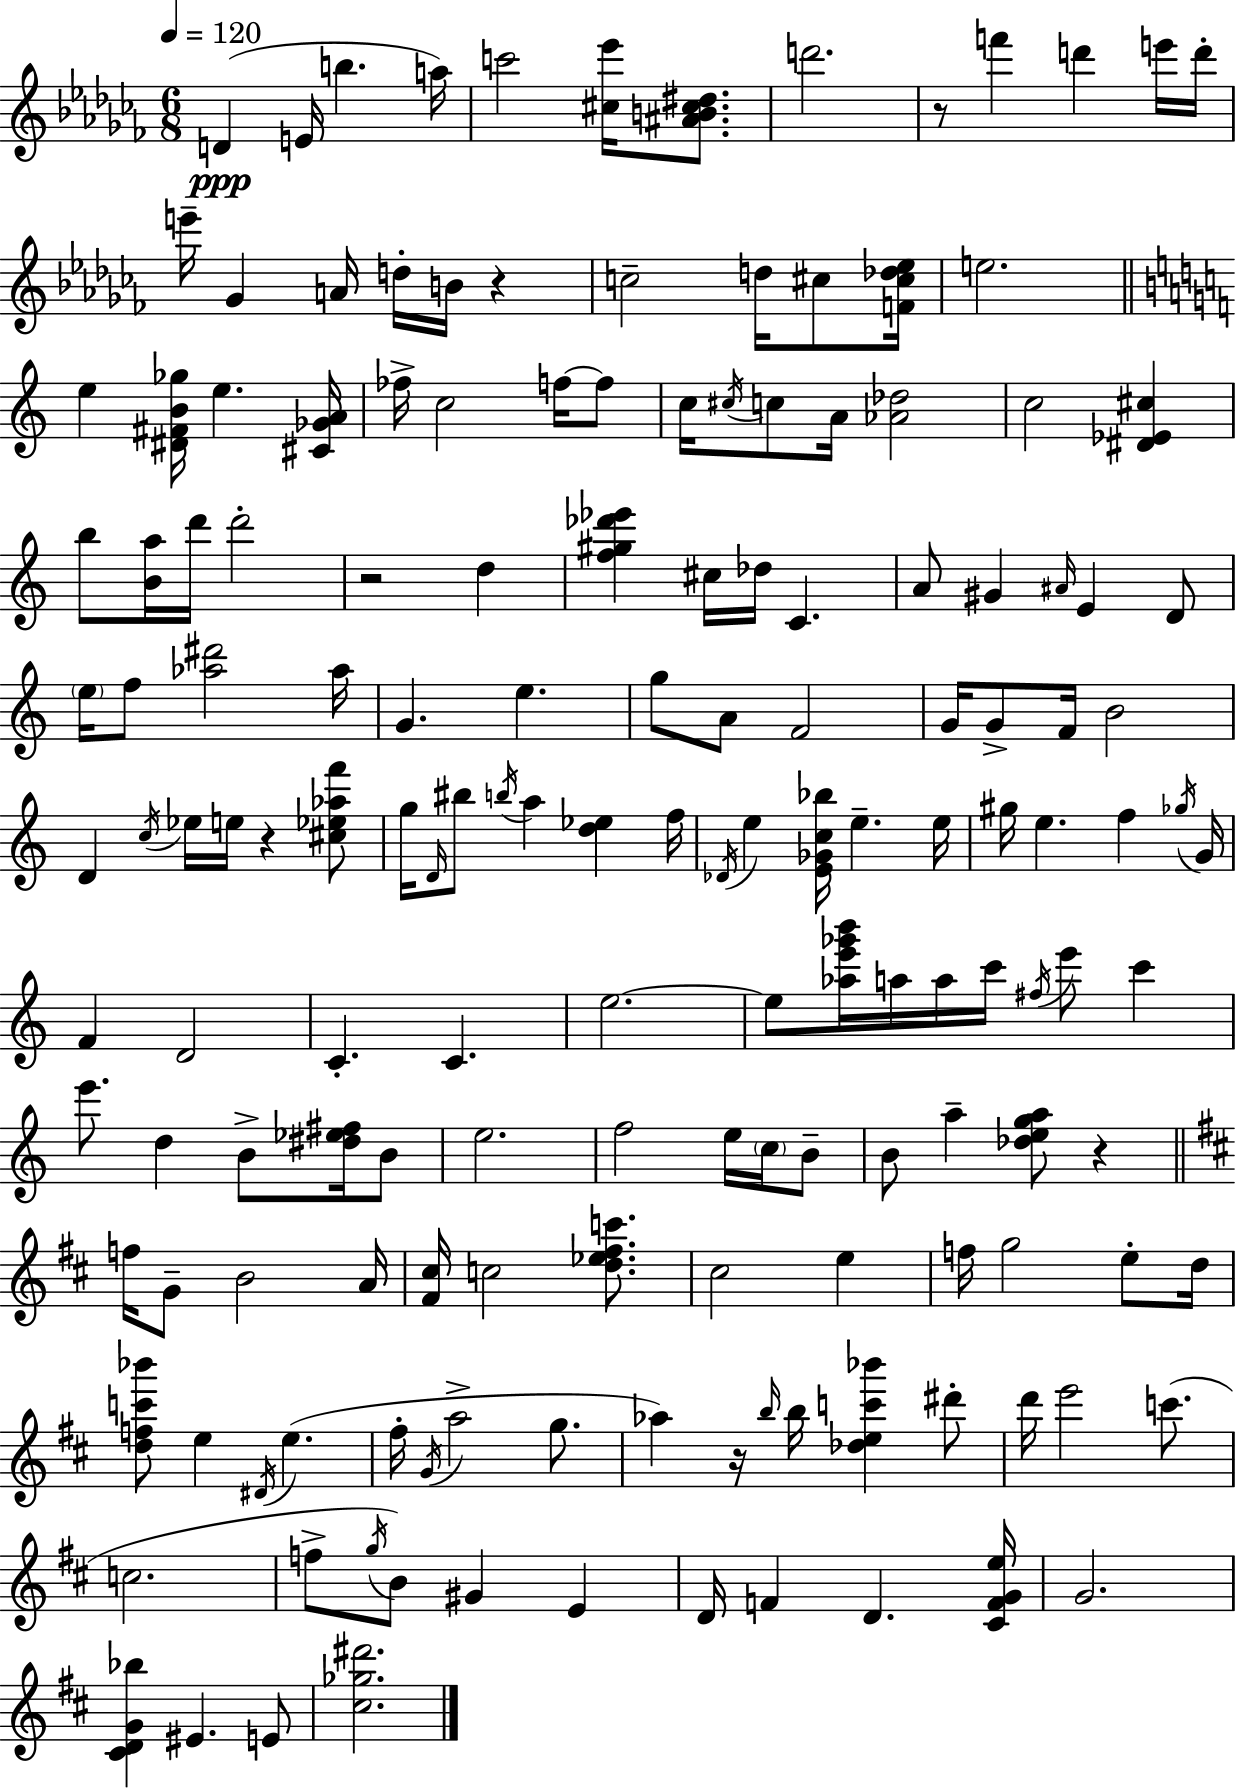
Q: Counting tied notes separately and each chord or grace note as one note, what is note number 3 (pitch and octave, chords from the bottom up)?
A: B5